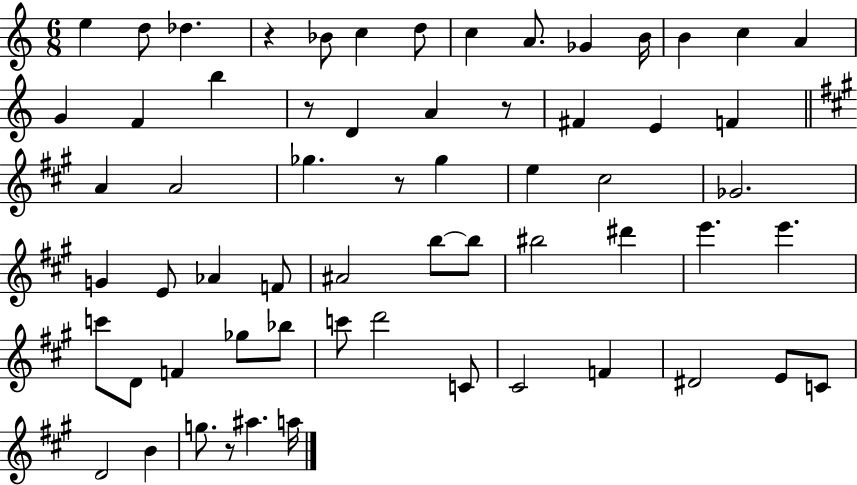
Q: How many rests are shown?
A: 5